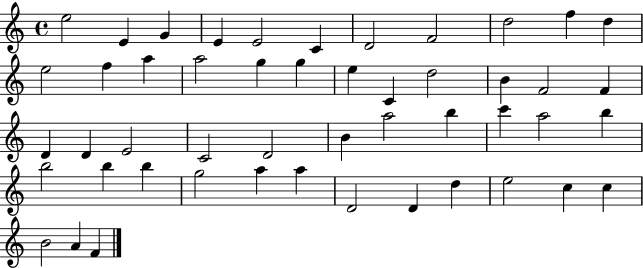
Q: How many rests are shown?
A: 0